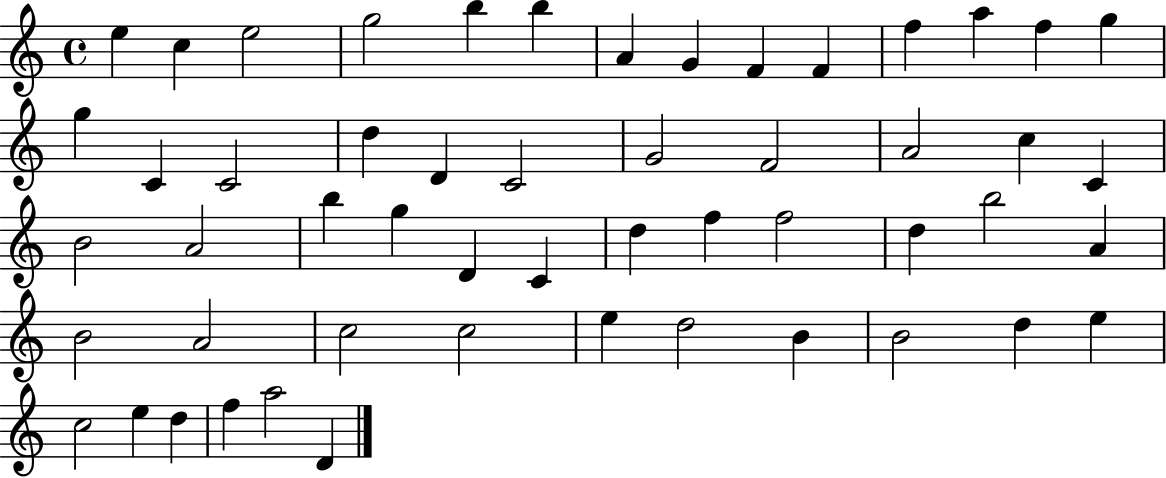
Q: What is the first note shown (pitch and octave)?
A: E5